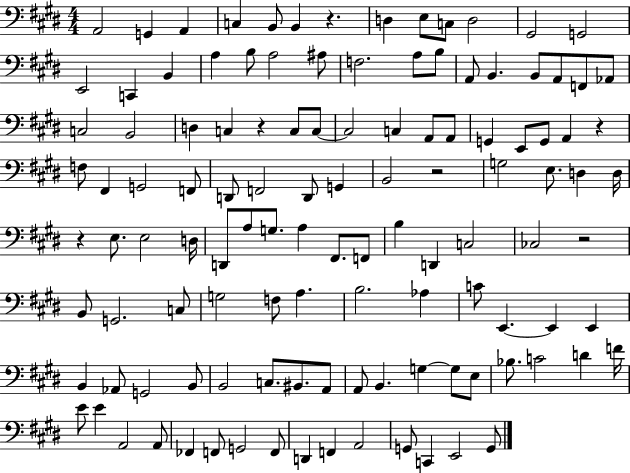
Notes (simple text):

A2/h G2/q A2/q C3/q B2/e B2/q R/q. D3/q E3/e C3/e D3/h G#2/h G2/h E2/h C2/q B2/q A3/q B3/e A3/h A#3/e F3/h. A3/e B3/e A2/e B2/q. B2/e A2/e F2/e Ab2/e C3/h B2/h D3/q C3/q R/q C3/e C3/e C3/h C3/q A2/e A2/e G2/q E2/e G2/e A2/q R/q F3/e F#2/q G2/h F2/e D2/e F2/h D2/e G2/q B2/h R/h G3/h E3/e. D3/q D3/s R/q E3/e. E3/h D3/s D2/e A3/e G3/e. A3/q F#2/e. F2/e B3/q D2/q C3/h Cb3/h R/h B2/e G2/h. C3/e G3/h F3/e A3/q. B3/h. Ab3/q C4/e E2/q. E2/q E2/q B2/q Ab2/e G2/h B2/e B2/h C3/e. B#2/e. A2/e A2/e B2/q. G3/q G3/e E3/e Bb3/e. C4/h D4/q F4/s E4/e E4/q A2/h A2/e Fb2/q F2/e G2/h F2/e D2/q F2/q A2/h G2/e C2/q E2/h G2/e